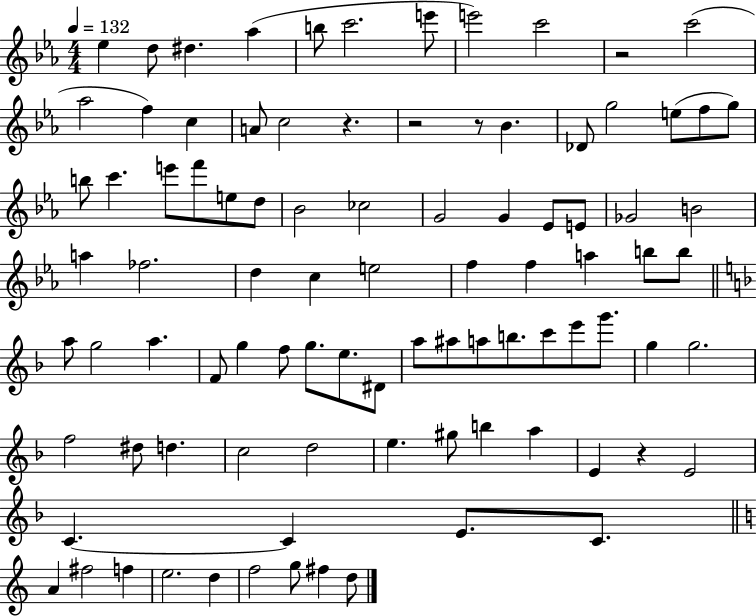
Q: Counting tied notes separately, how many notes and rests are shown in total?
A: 92